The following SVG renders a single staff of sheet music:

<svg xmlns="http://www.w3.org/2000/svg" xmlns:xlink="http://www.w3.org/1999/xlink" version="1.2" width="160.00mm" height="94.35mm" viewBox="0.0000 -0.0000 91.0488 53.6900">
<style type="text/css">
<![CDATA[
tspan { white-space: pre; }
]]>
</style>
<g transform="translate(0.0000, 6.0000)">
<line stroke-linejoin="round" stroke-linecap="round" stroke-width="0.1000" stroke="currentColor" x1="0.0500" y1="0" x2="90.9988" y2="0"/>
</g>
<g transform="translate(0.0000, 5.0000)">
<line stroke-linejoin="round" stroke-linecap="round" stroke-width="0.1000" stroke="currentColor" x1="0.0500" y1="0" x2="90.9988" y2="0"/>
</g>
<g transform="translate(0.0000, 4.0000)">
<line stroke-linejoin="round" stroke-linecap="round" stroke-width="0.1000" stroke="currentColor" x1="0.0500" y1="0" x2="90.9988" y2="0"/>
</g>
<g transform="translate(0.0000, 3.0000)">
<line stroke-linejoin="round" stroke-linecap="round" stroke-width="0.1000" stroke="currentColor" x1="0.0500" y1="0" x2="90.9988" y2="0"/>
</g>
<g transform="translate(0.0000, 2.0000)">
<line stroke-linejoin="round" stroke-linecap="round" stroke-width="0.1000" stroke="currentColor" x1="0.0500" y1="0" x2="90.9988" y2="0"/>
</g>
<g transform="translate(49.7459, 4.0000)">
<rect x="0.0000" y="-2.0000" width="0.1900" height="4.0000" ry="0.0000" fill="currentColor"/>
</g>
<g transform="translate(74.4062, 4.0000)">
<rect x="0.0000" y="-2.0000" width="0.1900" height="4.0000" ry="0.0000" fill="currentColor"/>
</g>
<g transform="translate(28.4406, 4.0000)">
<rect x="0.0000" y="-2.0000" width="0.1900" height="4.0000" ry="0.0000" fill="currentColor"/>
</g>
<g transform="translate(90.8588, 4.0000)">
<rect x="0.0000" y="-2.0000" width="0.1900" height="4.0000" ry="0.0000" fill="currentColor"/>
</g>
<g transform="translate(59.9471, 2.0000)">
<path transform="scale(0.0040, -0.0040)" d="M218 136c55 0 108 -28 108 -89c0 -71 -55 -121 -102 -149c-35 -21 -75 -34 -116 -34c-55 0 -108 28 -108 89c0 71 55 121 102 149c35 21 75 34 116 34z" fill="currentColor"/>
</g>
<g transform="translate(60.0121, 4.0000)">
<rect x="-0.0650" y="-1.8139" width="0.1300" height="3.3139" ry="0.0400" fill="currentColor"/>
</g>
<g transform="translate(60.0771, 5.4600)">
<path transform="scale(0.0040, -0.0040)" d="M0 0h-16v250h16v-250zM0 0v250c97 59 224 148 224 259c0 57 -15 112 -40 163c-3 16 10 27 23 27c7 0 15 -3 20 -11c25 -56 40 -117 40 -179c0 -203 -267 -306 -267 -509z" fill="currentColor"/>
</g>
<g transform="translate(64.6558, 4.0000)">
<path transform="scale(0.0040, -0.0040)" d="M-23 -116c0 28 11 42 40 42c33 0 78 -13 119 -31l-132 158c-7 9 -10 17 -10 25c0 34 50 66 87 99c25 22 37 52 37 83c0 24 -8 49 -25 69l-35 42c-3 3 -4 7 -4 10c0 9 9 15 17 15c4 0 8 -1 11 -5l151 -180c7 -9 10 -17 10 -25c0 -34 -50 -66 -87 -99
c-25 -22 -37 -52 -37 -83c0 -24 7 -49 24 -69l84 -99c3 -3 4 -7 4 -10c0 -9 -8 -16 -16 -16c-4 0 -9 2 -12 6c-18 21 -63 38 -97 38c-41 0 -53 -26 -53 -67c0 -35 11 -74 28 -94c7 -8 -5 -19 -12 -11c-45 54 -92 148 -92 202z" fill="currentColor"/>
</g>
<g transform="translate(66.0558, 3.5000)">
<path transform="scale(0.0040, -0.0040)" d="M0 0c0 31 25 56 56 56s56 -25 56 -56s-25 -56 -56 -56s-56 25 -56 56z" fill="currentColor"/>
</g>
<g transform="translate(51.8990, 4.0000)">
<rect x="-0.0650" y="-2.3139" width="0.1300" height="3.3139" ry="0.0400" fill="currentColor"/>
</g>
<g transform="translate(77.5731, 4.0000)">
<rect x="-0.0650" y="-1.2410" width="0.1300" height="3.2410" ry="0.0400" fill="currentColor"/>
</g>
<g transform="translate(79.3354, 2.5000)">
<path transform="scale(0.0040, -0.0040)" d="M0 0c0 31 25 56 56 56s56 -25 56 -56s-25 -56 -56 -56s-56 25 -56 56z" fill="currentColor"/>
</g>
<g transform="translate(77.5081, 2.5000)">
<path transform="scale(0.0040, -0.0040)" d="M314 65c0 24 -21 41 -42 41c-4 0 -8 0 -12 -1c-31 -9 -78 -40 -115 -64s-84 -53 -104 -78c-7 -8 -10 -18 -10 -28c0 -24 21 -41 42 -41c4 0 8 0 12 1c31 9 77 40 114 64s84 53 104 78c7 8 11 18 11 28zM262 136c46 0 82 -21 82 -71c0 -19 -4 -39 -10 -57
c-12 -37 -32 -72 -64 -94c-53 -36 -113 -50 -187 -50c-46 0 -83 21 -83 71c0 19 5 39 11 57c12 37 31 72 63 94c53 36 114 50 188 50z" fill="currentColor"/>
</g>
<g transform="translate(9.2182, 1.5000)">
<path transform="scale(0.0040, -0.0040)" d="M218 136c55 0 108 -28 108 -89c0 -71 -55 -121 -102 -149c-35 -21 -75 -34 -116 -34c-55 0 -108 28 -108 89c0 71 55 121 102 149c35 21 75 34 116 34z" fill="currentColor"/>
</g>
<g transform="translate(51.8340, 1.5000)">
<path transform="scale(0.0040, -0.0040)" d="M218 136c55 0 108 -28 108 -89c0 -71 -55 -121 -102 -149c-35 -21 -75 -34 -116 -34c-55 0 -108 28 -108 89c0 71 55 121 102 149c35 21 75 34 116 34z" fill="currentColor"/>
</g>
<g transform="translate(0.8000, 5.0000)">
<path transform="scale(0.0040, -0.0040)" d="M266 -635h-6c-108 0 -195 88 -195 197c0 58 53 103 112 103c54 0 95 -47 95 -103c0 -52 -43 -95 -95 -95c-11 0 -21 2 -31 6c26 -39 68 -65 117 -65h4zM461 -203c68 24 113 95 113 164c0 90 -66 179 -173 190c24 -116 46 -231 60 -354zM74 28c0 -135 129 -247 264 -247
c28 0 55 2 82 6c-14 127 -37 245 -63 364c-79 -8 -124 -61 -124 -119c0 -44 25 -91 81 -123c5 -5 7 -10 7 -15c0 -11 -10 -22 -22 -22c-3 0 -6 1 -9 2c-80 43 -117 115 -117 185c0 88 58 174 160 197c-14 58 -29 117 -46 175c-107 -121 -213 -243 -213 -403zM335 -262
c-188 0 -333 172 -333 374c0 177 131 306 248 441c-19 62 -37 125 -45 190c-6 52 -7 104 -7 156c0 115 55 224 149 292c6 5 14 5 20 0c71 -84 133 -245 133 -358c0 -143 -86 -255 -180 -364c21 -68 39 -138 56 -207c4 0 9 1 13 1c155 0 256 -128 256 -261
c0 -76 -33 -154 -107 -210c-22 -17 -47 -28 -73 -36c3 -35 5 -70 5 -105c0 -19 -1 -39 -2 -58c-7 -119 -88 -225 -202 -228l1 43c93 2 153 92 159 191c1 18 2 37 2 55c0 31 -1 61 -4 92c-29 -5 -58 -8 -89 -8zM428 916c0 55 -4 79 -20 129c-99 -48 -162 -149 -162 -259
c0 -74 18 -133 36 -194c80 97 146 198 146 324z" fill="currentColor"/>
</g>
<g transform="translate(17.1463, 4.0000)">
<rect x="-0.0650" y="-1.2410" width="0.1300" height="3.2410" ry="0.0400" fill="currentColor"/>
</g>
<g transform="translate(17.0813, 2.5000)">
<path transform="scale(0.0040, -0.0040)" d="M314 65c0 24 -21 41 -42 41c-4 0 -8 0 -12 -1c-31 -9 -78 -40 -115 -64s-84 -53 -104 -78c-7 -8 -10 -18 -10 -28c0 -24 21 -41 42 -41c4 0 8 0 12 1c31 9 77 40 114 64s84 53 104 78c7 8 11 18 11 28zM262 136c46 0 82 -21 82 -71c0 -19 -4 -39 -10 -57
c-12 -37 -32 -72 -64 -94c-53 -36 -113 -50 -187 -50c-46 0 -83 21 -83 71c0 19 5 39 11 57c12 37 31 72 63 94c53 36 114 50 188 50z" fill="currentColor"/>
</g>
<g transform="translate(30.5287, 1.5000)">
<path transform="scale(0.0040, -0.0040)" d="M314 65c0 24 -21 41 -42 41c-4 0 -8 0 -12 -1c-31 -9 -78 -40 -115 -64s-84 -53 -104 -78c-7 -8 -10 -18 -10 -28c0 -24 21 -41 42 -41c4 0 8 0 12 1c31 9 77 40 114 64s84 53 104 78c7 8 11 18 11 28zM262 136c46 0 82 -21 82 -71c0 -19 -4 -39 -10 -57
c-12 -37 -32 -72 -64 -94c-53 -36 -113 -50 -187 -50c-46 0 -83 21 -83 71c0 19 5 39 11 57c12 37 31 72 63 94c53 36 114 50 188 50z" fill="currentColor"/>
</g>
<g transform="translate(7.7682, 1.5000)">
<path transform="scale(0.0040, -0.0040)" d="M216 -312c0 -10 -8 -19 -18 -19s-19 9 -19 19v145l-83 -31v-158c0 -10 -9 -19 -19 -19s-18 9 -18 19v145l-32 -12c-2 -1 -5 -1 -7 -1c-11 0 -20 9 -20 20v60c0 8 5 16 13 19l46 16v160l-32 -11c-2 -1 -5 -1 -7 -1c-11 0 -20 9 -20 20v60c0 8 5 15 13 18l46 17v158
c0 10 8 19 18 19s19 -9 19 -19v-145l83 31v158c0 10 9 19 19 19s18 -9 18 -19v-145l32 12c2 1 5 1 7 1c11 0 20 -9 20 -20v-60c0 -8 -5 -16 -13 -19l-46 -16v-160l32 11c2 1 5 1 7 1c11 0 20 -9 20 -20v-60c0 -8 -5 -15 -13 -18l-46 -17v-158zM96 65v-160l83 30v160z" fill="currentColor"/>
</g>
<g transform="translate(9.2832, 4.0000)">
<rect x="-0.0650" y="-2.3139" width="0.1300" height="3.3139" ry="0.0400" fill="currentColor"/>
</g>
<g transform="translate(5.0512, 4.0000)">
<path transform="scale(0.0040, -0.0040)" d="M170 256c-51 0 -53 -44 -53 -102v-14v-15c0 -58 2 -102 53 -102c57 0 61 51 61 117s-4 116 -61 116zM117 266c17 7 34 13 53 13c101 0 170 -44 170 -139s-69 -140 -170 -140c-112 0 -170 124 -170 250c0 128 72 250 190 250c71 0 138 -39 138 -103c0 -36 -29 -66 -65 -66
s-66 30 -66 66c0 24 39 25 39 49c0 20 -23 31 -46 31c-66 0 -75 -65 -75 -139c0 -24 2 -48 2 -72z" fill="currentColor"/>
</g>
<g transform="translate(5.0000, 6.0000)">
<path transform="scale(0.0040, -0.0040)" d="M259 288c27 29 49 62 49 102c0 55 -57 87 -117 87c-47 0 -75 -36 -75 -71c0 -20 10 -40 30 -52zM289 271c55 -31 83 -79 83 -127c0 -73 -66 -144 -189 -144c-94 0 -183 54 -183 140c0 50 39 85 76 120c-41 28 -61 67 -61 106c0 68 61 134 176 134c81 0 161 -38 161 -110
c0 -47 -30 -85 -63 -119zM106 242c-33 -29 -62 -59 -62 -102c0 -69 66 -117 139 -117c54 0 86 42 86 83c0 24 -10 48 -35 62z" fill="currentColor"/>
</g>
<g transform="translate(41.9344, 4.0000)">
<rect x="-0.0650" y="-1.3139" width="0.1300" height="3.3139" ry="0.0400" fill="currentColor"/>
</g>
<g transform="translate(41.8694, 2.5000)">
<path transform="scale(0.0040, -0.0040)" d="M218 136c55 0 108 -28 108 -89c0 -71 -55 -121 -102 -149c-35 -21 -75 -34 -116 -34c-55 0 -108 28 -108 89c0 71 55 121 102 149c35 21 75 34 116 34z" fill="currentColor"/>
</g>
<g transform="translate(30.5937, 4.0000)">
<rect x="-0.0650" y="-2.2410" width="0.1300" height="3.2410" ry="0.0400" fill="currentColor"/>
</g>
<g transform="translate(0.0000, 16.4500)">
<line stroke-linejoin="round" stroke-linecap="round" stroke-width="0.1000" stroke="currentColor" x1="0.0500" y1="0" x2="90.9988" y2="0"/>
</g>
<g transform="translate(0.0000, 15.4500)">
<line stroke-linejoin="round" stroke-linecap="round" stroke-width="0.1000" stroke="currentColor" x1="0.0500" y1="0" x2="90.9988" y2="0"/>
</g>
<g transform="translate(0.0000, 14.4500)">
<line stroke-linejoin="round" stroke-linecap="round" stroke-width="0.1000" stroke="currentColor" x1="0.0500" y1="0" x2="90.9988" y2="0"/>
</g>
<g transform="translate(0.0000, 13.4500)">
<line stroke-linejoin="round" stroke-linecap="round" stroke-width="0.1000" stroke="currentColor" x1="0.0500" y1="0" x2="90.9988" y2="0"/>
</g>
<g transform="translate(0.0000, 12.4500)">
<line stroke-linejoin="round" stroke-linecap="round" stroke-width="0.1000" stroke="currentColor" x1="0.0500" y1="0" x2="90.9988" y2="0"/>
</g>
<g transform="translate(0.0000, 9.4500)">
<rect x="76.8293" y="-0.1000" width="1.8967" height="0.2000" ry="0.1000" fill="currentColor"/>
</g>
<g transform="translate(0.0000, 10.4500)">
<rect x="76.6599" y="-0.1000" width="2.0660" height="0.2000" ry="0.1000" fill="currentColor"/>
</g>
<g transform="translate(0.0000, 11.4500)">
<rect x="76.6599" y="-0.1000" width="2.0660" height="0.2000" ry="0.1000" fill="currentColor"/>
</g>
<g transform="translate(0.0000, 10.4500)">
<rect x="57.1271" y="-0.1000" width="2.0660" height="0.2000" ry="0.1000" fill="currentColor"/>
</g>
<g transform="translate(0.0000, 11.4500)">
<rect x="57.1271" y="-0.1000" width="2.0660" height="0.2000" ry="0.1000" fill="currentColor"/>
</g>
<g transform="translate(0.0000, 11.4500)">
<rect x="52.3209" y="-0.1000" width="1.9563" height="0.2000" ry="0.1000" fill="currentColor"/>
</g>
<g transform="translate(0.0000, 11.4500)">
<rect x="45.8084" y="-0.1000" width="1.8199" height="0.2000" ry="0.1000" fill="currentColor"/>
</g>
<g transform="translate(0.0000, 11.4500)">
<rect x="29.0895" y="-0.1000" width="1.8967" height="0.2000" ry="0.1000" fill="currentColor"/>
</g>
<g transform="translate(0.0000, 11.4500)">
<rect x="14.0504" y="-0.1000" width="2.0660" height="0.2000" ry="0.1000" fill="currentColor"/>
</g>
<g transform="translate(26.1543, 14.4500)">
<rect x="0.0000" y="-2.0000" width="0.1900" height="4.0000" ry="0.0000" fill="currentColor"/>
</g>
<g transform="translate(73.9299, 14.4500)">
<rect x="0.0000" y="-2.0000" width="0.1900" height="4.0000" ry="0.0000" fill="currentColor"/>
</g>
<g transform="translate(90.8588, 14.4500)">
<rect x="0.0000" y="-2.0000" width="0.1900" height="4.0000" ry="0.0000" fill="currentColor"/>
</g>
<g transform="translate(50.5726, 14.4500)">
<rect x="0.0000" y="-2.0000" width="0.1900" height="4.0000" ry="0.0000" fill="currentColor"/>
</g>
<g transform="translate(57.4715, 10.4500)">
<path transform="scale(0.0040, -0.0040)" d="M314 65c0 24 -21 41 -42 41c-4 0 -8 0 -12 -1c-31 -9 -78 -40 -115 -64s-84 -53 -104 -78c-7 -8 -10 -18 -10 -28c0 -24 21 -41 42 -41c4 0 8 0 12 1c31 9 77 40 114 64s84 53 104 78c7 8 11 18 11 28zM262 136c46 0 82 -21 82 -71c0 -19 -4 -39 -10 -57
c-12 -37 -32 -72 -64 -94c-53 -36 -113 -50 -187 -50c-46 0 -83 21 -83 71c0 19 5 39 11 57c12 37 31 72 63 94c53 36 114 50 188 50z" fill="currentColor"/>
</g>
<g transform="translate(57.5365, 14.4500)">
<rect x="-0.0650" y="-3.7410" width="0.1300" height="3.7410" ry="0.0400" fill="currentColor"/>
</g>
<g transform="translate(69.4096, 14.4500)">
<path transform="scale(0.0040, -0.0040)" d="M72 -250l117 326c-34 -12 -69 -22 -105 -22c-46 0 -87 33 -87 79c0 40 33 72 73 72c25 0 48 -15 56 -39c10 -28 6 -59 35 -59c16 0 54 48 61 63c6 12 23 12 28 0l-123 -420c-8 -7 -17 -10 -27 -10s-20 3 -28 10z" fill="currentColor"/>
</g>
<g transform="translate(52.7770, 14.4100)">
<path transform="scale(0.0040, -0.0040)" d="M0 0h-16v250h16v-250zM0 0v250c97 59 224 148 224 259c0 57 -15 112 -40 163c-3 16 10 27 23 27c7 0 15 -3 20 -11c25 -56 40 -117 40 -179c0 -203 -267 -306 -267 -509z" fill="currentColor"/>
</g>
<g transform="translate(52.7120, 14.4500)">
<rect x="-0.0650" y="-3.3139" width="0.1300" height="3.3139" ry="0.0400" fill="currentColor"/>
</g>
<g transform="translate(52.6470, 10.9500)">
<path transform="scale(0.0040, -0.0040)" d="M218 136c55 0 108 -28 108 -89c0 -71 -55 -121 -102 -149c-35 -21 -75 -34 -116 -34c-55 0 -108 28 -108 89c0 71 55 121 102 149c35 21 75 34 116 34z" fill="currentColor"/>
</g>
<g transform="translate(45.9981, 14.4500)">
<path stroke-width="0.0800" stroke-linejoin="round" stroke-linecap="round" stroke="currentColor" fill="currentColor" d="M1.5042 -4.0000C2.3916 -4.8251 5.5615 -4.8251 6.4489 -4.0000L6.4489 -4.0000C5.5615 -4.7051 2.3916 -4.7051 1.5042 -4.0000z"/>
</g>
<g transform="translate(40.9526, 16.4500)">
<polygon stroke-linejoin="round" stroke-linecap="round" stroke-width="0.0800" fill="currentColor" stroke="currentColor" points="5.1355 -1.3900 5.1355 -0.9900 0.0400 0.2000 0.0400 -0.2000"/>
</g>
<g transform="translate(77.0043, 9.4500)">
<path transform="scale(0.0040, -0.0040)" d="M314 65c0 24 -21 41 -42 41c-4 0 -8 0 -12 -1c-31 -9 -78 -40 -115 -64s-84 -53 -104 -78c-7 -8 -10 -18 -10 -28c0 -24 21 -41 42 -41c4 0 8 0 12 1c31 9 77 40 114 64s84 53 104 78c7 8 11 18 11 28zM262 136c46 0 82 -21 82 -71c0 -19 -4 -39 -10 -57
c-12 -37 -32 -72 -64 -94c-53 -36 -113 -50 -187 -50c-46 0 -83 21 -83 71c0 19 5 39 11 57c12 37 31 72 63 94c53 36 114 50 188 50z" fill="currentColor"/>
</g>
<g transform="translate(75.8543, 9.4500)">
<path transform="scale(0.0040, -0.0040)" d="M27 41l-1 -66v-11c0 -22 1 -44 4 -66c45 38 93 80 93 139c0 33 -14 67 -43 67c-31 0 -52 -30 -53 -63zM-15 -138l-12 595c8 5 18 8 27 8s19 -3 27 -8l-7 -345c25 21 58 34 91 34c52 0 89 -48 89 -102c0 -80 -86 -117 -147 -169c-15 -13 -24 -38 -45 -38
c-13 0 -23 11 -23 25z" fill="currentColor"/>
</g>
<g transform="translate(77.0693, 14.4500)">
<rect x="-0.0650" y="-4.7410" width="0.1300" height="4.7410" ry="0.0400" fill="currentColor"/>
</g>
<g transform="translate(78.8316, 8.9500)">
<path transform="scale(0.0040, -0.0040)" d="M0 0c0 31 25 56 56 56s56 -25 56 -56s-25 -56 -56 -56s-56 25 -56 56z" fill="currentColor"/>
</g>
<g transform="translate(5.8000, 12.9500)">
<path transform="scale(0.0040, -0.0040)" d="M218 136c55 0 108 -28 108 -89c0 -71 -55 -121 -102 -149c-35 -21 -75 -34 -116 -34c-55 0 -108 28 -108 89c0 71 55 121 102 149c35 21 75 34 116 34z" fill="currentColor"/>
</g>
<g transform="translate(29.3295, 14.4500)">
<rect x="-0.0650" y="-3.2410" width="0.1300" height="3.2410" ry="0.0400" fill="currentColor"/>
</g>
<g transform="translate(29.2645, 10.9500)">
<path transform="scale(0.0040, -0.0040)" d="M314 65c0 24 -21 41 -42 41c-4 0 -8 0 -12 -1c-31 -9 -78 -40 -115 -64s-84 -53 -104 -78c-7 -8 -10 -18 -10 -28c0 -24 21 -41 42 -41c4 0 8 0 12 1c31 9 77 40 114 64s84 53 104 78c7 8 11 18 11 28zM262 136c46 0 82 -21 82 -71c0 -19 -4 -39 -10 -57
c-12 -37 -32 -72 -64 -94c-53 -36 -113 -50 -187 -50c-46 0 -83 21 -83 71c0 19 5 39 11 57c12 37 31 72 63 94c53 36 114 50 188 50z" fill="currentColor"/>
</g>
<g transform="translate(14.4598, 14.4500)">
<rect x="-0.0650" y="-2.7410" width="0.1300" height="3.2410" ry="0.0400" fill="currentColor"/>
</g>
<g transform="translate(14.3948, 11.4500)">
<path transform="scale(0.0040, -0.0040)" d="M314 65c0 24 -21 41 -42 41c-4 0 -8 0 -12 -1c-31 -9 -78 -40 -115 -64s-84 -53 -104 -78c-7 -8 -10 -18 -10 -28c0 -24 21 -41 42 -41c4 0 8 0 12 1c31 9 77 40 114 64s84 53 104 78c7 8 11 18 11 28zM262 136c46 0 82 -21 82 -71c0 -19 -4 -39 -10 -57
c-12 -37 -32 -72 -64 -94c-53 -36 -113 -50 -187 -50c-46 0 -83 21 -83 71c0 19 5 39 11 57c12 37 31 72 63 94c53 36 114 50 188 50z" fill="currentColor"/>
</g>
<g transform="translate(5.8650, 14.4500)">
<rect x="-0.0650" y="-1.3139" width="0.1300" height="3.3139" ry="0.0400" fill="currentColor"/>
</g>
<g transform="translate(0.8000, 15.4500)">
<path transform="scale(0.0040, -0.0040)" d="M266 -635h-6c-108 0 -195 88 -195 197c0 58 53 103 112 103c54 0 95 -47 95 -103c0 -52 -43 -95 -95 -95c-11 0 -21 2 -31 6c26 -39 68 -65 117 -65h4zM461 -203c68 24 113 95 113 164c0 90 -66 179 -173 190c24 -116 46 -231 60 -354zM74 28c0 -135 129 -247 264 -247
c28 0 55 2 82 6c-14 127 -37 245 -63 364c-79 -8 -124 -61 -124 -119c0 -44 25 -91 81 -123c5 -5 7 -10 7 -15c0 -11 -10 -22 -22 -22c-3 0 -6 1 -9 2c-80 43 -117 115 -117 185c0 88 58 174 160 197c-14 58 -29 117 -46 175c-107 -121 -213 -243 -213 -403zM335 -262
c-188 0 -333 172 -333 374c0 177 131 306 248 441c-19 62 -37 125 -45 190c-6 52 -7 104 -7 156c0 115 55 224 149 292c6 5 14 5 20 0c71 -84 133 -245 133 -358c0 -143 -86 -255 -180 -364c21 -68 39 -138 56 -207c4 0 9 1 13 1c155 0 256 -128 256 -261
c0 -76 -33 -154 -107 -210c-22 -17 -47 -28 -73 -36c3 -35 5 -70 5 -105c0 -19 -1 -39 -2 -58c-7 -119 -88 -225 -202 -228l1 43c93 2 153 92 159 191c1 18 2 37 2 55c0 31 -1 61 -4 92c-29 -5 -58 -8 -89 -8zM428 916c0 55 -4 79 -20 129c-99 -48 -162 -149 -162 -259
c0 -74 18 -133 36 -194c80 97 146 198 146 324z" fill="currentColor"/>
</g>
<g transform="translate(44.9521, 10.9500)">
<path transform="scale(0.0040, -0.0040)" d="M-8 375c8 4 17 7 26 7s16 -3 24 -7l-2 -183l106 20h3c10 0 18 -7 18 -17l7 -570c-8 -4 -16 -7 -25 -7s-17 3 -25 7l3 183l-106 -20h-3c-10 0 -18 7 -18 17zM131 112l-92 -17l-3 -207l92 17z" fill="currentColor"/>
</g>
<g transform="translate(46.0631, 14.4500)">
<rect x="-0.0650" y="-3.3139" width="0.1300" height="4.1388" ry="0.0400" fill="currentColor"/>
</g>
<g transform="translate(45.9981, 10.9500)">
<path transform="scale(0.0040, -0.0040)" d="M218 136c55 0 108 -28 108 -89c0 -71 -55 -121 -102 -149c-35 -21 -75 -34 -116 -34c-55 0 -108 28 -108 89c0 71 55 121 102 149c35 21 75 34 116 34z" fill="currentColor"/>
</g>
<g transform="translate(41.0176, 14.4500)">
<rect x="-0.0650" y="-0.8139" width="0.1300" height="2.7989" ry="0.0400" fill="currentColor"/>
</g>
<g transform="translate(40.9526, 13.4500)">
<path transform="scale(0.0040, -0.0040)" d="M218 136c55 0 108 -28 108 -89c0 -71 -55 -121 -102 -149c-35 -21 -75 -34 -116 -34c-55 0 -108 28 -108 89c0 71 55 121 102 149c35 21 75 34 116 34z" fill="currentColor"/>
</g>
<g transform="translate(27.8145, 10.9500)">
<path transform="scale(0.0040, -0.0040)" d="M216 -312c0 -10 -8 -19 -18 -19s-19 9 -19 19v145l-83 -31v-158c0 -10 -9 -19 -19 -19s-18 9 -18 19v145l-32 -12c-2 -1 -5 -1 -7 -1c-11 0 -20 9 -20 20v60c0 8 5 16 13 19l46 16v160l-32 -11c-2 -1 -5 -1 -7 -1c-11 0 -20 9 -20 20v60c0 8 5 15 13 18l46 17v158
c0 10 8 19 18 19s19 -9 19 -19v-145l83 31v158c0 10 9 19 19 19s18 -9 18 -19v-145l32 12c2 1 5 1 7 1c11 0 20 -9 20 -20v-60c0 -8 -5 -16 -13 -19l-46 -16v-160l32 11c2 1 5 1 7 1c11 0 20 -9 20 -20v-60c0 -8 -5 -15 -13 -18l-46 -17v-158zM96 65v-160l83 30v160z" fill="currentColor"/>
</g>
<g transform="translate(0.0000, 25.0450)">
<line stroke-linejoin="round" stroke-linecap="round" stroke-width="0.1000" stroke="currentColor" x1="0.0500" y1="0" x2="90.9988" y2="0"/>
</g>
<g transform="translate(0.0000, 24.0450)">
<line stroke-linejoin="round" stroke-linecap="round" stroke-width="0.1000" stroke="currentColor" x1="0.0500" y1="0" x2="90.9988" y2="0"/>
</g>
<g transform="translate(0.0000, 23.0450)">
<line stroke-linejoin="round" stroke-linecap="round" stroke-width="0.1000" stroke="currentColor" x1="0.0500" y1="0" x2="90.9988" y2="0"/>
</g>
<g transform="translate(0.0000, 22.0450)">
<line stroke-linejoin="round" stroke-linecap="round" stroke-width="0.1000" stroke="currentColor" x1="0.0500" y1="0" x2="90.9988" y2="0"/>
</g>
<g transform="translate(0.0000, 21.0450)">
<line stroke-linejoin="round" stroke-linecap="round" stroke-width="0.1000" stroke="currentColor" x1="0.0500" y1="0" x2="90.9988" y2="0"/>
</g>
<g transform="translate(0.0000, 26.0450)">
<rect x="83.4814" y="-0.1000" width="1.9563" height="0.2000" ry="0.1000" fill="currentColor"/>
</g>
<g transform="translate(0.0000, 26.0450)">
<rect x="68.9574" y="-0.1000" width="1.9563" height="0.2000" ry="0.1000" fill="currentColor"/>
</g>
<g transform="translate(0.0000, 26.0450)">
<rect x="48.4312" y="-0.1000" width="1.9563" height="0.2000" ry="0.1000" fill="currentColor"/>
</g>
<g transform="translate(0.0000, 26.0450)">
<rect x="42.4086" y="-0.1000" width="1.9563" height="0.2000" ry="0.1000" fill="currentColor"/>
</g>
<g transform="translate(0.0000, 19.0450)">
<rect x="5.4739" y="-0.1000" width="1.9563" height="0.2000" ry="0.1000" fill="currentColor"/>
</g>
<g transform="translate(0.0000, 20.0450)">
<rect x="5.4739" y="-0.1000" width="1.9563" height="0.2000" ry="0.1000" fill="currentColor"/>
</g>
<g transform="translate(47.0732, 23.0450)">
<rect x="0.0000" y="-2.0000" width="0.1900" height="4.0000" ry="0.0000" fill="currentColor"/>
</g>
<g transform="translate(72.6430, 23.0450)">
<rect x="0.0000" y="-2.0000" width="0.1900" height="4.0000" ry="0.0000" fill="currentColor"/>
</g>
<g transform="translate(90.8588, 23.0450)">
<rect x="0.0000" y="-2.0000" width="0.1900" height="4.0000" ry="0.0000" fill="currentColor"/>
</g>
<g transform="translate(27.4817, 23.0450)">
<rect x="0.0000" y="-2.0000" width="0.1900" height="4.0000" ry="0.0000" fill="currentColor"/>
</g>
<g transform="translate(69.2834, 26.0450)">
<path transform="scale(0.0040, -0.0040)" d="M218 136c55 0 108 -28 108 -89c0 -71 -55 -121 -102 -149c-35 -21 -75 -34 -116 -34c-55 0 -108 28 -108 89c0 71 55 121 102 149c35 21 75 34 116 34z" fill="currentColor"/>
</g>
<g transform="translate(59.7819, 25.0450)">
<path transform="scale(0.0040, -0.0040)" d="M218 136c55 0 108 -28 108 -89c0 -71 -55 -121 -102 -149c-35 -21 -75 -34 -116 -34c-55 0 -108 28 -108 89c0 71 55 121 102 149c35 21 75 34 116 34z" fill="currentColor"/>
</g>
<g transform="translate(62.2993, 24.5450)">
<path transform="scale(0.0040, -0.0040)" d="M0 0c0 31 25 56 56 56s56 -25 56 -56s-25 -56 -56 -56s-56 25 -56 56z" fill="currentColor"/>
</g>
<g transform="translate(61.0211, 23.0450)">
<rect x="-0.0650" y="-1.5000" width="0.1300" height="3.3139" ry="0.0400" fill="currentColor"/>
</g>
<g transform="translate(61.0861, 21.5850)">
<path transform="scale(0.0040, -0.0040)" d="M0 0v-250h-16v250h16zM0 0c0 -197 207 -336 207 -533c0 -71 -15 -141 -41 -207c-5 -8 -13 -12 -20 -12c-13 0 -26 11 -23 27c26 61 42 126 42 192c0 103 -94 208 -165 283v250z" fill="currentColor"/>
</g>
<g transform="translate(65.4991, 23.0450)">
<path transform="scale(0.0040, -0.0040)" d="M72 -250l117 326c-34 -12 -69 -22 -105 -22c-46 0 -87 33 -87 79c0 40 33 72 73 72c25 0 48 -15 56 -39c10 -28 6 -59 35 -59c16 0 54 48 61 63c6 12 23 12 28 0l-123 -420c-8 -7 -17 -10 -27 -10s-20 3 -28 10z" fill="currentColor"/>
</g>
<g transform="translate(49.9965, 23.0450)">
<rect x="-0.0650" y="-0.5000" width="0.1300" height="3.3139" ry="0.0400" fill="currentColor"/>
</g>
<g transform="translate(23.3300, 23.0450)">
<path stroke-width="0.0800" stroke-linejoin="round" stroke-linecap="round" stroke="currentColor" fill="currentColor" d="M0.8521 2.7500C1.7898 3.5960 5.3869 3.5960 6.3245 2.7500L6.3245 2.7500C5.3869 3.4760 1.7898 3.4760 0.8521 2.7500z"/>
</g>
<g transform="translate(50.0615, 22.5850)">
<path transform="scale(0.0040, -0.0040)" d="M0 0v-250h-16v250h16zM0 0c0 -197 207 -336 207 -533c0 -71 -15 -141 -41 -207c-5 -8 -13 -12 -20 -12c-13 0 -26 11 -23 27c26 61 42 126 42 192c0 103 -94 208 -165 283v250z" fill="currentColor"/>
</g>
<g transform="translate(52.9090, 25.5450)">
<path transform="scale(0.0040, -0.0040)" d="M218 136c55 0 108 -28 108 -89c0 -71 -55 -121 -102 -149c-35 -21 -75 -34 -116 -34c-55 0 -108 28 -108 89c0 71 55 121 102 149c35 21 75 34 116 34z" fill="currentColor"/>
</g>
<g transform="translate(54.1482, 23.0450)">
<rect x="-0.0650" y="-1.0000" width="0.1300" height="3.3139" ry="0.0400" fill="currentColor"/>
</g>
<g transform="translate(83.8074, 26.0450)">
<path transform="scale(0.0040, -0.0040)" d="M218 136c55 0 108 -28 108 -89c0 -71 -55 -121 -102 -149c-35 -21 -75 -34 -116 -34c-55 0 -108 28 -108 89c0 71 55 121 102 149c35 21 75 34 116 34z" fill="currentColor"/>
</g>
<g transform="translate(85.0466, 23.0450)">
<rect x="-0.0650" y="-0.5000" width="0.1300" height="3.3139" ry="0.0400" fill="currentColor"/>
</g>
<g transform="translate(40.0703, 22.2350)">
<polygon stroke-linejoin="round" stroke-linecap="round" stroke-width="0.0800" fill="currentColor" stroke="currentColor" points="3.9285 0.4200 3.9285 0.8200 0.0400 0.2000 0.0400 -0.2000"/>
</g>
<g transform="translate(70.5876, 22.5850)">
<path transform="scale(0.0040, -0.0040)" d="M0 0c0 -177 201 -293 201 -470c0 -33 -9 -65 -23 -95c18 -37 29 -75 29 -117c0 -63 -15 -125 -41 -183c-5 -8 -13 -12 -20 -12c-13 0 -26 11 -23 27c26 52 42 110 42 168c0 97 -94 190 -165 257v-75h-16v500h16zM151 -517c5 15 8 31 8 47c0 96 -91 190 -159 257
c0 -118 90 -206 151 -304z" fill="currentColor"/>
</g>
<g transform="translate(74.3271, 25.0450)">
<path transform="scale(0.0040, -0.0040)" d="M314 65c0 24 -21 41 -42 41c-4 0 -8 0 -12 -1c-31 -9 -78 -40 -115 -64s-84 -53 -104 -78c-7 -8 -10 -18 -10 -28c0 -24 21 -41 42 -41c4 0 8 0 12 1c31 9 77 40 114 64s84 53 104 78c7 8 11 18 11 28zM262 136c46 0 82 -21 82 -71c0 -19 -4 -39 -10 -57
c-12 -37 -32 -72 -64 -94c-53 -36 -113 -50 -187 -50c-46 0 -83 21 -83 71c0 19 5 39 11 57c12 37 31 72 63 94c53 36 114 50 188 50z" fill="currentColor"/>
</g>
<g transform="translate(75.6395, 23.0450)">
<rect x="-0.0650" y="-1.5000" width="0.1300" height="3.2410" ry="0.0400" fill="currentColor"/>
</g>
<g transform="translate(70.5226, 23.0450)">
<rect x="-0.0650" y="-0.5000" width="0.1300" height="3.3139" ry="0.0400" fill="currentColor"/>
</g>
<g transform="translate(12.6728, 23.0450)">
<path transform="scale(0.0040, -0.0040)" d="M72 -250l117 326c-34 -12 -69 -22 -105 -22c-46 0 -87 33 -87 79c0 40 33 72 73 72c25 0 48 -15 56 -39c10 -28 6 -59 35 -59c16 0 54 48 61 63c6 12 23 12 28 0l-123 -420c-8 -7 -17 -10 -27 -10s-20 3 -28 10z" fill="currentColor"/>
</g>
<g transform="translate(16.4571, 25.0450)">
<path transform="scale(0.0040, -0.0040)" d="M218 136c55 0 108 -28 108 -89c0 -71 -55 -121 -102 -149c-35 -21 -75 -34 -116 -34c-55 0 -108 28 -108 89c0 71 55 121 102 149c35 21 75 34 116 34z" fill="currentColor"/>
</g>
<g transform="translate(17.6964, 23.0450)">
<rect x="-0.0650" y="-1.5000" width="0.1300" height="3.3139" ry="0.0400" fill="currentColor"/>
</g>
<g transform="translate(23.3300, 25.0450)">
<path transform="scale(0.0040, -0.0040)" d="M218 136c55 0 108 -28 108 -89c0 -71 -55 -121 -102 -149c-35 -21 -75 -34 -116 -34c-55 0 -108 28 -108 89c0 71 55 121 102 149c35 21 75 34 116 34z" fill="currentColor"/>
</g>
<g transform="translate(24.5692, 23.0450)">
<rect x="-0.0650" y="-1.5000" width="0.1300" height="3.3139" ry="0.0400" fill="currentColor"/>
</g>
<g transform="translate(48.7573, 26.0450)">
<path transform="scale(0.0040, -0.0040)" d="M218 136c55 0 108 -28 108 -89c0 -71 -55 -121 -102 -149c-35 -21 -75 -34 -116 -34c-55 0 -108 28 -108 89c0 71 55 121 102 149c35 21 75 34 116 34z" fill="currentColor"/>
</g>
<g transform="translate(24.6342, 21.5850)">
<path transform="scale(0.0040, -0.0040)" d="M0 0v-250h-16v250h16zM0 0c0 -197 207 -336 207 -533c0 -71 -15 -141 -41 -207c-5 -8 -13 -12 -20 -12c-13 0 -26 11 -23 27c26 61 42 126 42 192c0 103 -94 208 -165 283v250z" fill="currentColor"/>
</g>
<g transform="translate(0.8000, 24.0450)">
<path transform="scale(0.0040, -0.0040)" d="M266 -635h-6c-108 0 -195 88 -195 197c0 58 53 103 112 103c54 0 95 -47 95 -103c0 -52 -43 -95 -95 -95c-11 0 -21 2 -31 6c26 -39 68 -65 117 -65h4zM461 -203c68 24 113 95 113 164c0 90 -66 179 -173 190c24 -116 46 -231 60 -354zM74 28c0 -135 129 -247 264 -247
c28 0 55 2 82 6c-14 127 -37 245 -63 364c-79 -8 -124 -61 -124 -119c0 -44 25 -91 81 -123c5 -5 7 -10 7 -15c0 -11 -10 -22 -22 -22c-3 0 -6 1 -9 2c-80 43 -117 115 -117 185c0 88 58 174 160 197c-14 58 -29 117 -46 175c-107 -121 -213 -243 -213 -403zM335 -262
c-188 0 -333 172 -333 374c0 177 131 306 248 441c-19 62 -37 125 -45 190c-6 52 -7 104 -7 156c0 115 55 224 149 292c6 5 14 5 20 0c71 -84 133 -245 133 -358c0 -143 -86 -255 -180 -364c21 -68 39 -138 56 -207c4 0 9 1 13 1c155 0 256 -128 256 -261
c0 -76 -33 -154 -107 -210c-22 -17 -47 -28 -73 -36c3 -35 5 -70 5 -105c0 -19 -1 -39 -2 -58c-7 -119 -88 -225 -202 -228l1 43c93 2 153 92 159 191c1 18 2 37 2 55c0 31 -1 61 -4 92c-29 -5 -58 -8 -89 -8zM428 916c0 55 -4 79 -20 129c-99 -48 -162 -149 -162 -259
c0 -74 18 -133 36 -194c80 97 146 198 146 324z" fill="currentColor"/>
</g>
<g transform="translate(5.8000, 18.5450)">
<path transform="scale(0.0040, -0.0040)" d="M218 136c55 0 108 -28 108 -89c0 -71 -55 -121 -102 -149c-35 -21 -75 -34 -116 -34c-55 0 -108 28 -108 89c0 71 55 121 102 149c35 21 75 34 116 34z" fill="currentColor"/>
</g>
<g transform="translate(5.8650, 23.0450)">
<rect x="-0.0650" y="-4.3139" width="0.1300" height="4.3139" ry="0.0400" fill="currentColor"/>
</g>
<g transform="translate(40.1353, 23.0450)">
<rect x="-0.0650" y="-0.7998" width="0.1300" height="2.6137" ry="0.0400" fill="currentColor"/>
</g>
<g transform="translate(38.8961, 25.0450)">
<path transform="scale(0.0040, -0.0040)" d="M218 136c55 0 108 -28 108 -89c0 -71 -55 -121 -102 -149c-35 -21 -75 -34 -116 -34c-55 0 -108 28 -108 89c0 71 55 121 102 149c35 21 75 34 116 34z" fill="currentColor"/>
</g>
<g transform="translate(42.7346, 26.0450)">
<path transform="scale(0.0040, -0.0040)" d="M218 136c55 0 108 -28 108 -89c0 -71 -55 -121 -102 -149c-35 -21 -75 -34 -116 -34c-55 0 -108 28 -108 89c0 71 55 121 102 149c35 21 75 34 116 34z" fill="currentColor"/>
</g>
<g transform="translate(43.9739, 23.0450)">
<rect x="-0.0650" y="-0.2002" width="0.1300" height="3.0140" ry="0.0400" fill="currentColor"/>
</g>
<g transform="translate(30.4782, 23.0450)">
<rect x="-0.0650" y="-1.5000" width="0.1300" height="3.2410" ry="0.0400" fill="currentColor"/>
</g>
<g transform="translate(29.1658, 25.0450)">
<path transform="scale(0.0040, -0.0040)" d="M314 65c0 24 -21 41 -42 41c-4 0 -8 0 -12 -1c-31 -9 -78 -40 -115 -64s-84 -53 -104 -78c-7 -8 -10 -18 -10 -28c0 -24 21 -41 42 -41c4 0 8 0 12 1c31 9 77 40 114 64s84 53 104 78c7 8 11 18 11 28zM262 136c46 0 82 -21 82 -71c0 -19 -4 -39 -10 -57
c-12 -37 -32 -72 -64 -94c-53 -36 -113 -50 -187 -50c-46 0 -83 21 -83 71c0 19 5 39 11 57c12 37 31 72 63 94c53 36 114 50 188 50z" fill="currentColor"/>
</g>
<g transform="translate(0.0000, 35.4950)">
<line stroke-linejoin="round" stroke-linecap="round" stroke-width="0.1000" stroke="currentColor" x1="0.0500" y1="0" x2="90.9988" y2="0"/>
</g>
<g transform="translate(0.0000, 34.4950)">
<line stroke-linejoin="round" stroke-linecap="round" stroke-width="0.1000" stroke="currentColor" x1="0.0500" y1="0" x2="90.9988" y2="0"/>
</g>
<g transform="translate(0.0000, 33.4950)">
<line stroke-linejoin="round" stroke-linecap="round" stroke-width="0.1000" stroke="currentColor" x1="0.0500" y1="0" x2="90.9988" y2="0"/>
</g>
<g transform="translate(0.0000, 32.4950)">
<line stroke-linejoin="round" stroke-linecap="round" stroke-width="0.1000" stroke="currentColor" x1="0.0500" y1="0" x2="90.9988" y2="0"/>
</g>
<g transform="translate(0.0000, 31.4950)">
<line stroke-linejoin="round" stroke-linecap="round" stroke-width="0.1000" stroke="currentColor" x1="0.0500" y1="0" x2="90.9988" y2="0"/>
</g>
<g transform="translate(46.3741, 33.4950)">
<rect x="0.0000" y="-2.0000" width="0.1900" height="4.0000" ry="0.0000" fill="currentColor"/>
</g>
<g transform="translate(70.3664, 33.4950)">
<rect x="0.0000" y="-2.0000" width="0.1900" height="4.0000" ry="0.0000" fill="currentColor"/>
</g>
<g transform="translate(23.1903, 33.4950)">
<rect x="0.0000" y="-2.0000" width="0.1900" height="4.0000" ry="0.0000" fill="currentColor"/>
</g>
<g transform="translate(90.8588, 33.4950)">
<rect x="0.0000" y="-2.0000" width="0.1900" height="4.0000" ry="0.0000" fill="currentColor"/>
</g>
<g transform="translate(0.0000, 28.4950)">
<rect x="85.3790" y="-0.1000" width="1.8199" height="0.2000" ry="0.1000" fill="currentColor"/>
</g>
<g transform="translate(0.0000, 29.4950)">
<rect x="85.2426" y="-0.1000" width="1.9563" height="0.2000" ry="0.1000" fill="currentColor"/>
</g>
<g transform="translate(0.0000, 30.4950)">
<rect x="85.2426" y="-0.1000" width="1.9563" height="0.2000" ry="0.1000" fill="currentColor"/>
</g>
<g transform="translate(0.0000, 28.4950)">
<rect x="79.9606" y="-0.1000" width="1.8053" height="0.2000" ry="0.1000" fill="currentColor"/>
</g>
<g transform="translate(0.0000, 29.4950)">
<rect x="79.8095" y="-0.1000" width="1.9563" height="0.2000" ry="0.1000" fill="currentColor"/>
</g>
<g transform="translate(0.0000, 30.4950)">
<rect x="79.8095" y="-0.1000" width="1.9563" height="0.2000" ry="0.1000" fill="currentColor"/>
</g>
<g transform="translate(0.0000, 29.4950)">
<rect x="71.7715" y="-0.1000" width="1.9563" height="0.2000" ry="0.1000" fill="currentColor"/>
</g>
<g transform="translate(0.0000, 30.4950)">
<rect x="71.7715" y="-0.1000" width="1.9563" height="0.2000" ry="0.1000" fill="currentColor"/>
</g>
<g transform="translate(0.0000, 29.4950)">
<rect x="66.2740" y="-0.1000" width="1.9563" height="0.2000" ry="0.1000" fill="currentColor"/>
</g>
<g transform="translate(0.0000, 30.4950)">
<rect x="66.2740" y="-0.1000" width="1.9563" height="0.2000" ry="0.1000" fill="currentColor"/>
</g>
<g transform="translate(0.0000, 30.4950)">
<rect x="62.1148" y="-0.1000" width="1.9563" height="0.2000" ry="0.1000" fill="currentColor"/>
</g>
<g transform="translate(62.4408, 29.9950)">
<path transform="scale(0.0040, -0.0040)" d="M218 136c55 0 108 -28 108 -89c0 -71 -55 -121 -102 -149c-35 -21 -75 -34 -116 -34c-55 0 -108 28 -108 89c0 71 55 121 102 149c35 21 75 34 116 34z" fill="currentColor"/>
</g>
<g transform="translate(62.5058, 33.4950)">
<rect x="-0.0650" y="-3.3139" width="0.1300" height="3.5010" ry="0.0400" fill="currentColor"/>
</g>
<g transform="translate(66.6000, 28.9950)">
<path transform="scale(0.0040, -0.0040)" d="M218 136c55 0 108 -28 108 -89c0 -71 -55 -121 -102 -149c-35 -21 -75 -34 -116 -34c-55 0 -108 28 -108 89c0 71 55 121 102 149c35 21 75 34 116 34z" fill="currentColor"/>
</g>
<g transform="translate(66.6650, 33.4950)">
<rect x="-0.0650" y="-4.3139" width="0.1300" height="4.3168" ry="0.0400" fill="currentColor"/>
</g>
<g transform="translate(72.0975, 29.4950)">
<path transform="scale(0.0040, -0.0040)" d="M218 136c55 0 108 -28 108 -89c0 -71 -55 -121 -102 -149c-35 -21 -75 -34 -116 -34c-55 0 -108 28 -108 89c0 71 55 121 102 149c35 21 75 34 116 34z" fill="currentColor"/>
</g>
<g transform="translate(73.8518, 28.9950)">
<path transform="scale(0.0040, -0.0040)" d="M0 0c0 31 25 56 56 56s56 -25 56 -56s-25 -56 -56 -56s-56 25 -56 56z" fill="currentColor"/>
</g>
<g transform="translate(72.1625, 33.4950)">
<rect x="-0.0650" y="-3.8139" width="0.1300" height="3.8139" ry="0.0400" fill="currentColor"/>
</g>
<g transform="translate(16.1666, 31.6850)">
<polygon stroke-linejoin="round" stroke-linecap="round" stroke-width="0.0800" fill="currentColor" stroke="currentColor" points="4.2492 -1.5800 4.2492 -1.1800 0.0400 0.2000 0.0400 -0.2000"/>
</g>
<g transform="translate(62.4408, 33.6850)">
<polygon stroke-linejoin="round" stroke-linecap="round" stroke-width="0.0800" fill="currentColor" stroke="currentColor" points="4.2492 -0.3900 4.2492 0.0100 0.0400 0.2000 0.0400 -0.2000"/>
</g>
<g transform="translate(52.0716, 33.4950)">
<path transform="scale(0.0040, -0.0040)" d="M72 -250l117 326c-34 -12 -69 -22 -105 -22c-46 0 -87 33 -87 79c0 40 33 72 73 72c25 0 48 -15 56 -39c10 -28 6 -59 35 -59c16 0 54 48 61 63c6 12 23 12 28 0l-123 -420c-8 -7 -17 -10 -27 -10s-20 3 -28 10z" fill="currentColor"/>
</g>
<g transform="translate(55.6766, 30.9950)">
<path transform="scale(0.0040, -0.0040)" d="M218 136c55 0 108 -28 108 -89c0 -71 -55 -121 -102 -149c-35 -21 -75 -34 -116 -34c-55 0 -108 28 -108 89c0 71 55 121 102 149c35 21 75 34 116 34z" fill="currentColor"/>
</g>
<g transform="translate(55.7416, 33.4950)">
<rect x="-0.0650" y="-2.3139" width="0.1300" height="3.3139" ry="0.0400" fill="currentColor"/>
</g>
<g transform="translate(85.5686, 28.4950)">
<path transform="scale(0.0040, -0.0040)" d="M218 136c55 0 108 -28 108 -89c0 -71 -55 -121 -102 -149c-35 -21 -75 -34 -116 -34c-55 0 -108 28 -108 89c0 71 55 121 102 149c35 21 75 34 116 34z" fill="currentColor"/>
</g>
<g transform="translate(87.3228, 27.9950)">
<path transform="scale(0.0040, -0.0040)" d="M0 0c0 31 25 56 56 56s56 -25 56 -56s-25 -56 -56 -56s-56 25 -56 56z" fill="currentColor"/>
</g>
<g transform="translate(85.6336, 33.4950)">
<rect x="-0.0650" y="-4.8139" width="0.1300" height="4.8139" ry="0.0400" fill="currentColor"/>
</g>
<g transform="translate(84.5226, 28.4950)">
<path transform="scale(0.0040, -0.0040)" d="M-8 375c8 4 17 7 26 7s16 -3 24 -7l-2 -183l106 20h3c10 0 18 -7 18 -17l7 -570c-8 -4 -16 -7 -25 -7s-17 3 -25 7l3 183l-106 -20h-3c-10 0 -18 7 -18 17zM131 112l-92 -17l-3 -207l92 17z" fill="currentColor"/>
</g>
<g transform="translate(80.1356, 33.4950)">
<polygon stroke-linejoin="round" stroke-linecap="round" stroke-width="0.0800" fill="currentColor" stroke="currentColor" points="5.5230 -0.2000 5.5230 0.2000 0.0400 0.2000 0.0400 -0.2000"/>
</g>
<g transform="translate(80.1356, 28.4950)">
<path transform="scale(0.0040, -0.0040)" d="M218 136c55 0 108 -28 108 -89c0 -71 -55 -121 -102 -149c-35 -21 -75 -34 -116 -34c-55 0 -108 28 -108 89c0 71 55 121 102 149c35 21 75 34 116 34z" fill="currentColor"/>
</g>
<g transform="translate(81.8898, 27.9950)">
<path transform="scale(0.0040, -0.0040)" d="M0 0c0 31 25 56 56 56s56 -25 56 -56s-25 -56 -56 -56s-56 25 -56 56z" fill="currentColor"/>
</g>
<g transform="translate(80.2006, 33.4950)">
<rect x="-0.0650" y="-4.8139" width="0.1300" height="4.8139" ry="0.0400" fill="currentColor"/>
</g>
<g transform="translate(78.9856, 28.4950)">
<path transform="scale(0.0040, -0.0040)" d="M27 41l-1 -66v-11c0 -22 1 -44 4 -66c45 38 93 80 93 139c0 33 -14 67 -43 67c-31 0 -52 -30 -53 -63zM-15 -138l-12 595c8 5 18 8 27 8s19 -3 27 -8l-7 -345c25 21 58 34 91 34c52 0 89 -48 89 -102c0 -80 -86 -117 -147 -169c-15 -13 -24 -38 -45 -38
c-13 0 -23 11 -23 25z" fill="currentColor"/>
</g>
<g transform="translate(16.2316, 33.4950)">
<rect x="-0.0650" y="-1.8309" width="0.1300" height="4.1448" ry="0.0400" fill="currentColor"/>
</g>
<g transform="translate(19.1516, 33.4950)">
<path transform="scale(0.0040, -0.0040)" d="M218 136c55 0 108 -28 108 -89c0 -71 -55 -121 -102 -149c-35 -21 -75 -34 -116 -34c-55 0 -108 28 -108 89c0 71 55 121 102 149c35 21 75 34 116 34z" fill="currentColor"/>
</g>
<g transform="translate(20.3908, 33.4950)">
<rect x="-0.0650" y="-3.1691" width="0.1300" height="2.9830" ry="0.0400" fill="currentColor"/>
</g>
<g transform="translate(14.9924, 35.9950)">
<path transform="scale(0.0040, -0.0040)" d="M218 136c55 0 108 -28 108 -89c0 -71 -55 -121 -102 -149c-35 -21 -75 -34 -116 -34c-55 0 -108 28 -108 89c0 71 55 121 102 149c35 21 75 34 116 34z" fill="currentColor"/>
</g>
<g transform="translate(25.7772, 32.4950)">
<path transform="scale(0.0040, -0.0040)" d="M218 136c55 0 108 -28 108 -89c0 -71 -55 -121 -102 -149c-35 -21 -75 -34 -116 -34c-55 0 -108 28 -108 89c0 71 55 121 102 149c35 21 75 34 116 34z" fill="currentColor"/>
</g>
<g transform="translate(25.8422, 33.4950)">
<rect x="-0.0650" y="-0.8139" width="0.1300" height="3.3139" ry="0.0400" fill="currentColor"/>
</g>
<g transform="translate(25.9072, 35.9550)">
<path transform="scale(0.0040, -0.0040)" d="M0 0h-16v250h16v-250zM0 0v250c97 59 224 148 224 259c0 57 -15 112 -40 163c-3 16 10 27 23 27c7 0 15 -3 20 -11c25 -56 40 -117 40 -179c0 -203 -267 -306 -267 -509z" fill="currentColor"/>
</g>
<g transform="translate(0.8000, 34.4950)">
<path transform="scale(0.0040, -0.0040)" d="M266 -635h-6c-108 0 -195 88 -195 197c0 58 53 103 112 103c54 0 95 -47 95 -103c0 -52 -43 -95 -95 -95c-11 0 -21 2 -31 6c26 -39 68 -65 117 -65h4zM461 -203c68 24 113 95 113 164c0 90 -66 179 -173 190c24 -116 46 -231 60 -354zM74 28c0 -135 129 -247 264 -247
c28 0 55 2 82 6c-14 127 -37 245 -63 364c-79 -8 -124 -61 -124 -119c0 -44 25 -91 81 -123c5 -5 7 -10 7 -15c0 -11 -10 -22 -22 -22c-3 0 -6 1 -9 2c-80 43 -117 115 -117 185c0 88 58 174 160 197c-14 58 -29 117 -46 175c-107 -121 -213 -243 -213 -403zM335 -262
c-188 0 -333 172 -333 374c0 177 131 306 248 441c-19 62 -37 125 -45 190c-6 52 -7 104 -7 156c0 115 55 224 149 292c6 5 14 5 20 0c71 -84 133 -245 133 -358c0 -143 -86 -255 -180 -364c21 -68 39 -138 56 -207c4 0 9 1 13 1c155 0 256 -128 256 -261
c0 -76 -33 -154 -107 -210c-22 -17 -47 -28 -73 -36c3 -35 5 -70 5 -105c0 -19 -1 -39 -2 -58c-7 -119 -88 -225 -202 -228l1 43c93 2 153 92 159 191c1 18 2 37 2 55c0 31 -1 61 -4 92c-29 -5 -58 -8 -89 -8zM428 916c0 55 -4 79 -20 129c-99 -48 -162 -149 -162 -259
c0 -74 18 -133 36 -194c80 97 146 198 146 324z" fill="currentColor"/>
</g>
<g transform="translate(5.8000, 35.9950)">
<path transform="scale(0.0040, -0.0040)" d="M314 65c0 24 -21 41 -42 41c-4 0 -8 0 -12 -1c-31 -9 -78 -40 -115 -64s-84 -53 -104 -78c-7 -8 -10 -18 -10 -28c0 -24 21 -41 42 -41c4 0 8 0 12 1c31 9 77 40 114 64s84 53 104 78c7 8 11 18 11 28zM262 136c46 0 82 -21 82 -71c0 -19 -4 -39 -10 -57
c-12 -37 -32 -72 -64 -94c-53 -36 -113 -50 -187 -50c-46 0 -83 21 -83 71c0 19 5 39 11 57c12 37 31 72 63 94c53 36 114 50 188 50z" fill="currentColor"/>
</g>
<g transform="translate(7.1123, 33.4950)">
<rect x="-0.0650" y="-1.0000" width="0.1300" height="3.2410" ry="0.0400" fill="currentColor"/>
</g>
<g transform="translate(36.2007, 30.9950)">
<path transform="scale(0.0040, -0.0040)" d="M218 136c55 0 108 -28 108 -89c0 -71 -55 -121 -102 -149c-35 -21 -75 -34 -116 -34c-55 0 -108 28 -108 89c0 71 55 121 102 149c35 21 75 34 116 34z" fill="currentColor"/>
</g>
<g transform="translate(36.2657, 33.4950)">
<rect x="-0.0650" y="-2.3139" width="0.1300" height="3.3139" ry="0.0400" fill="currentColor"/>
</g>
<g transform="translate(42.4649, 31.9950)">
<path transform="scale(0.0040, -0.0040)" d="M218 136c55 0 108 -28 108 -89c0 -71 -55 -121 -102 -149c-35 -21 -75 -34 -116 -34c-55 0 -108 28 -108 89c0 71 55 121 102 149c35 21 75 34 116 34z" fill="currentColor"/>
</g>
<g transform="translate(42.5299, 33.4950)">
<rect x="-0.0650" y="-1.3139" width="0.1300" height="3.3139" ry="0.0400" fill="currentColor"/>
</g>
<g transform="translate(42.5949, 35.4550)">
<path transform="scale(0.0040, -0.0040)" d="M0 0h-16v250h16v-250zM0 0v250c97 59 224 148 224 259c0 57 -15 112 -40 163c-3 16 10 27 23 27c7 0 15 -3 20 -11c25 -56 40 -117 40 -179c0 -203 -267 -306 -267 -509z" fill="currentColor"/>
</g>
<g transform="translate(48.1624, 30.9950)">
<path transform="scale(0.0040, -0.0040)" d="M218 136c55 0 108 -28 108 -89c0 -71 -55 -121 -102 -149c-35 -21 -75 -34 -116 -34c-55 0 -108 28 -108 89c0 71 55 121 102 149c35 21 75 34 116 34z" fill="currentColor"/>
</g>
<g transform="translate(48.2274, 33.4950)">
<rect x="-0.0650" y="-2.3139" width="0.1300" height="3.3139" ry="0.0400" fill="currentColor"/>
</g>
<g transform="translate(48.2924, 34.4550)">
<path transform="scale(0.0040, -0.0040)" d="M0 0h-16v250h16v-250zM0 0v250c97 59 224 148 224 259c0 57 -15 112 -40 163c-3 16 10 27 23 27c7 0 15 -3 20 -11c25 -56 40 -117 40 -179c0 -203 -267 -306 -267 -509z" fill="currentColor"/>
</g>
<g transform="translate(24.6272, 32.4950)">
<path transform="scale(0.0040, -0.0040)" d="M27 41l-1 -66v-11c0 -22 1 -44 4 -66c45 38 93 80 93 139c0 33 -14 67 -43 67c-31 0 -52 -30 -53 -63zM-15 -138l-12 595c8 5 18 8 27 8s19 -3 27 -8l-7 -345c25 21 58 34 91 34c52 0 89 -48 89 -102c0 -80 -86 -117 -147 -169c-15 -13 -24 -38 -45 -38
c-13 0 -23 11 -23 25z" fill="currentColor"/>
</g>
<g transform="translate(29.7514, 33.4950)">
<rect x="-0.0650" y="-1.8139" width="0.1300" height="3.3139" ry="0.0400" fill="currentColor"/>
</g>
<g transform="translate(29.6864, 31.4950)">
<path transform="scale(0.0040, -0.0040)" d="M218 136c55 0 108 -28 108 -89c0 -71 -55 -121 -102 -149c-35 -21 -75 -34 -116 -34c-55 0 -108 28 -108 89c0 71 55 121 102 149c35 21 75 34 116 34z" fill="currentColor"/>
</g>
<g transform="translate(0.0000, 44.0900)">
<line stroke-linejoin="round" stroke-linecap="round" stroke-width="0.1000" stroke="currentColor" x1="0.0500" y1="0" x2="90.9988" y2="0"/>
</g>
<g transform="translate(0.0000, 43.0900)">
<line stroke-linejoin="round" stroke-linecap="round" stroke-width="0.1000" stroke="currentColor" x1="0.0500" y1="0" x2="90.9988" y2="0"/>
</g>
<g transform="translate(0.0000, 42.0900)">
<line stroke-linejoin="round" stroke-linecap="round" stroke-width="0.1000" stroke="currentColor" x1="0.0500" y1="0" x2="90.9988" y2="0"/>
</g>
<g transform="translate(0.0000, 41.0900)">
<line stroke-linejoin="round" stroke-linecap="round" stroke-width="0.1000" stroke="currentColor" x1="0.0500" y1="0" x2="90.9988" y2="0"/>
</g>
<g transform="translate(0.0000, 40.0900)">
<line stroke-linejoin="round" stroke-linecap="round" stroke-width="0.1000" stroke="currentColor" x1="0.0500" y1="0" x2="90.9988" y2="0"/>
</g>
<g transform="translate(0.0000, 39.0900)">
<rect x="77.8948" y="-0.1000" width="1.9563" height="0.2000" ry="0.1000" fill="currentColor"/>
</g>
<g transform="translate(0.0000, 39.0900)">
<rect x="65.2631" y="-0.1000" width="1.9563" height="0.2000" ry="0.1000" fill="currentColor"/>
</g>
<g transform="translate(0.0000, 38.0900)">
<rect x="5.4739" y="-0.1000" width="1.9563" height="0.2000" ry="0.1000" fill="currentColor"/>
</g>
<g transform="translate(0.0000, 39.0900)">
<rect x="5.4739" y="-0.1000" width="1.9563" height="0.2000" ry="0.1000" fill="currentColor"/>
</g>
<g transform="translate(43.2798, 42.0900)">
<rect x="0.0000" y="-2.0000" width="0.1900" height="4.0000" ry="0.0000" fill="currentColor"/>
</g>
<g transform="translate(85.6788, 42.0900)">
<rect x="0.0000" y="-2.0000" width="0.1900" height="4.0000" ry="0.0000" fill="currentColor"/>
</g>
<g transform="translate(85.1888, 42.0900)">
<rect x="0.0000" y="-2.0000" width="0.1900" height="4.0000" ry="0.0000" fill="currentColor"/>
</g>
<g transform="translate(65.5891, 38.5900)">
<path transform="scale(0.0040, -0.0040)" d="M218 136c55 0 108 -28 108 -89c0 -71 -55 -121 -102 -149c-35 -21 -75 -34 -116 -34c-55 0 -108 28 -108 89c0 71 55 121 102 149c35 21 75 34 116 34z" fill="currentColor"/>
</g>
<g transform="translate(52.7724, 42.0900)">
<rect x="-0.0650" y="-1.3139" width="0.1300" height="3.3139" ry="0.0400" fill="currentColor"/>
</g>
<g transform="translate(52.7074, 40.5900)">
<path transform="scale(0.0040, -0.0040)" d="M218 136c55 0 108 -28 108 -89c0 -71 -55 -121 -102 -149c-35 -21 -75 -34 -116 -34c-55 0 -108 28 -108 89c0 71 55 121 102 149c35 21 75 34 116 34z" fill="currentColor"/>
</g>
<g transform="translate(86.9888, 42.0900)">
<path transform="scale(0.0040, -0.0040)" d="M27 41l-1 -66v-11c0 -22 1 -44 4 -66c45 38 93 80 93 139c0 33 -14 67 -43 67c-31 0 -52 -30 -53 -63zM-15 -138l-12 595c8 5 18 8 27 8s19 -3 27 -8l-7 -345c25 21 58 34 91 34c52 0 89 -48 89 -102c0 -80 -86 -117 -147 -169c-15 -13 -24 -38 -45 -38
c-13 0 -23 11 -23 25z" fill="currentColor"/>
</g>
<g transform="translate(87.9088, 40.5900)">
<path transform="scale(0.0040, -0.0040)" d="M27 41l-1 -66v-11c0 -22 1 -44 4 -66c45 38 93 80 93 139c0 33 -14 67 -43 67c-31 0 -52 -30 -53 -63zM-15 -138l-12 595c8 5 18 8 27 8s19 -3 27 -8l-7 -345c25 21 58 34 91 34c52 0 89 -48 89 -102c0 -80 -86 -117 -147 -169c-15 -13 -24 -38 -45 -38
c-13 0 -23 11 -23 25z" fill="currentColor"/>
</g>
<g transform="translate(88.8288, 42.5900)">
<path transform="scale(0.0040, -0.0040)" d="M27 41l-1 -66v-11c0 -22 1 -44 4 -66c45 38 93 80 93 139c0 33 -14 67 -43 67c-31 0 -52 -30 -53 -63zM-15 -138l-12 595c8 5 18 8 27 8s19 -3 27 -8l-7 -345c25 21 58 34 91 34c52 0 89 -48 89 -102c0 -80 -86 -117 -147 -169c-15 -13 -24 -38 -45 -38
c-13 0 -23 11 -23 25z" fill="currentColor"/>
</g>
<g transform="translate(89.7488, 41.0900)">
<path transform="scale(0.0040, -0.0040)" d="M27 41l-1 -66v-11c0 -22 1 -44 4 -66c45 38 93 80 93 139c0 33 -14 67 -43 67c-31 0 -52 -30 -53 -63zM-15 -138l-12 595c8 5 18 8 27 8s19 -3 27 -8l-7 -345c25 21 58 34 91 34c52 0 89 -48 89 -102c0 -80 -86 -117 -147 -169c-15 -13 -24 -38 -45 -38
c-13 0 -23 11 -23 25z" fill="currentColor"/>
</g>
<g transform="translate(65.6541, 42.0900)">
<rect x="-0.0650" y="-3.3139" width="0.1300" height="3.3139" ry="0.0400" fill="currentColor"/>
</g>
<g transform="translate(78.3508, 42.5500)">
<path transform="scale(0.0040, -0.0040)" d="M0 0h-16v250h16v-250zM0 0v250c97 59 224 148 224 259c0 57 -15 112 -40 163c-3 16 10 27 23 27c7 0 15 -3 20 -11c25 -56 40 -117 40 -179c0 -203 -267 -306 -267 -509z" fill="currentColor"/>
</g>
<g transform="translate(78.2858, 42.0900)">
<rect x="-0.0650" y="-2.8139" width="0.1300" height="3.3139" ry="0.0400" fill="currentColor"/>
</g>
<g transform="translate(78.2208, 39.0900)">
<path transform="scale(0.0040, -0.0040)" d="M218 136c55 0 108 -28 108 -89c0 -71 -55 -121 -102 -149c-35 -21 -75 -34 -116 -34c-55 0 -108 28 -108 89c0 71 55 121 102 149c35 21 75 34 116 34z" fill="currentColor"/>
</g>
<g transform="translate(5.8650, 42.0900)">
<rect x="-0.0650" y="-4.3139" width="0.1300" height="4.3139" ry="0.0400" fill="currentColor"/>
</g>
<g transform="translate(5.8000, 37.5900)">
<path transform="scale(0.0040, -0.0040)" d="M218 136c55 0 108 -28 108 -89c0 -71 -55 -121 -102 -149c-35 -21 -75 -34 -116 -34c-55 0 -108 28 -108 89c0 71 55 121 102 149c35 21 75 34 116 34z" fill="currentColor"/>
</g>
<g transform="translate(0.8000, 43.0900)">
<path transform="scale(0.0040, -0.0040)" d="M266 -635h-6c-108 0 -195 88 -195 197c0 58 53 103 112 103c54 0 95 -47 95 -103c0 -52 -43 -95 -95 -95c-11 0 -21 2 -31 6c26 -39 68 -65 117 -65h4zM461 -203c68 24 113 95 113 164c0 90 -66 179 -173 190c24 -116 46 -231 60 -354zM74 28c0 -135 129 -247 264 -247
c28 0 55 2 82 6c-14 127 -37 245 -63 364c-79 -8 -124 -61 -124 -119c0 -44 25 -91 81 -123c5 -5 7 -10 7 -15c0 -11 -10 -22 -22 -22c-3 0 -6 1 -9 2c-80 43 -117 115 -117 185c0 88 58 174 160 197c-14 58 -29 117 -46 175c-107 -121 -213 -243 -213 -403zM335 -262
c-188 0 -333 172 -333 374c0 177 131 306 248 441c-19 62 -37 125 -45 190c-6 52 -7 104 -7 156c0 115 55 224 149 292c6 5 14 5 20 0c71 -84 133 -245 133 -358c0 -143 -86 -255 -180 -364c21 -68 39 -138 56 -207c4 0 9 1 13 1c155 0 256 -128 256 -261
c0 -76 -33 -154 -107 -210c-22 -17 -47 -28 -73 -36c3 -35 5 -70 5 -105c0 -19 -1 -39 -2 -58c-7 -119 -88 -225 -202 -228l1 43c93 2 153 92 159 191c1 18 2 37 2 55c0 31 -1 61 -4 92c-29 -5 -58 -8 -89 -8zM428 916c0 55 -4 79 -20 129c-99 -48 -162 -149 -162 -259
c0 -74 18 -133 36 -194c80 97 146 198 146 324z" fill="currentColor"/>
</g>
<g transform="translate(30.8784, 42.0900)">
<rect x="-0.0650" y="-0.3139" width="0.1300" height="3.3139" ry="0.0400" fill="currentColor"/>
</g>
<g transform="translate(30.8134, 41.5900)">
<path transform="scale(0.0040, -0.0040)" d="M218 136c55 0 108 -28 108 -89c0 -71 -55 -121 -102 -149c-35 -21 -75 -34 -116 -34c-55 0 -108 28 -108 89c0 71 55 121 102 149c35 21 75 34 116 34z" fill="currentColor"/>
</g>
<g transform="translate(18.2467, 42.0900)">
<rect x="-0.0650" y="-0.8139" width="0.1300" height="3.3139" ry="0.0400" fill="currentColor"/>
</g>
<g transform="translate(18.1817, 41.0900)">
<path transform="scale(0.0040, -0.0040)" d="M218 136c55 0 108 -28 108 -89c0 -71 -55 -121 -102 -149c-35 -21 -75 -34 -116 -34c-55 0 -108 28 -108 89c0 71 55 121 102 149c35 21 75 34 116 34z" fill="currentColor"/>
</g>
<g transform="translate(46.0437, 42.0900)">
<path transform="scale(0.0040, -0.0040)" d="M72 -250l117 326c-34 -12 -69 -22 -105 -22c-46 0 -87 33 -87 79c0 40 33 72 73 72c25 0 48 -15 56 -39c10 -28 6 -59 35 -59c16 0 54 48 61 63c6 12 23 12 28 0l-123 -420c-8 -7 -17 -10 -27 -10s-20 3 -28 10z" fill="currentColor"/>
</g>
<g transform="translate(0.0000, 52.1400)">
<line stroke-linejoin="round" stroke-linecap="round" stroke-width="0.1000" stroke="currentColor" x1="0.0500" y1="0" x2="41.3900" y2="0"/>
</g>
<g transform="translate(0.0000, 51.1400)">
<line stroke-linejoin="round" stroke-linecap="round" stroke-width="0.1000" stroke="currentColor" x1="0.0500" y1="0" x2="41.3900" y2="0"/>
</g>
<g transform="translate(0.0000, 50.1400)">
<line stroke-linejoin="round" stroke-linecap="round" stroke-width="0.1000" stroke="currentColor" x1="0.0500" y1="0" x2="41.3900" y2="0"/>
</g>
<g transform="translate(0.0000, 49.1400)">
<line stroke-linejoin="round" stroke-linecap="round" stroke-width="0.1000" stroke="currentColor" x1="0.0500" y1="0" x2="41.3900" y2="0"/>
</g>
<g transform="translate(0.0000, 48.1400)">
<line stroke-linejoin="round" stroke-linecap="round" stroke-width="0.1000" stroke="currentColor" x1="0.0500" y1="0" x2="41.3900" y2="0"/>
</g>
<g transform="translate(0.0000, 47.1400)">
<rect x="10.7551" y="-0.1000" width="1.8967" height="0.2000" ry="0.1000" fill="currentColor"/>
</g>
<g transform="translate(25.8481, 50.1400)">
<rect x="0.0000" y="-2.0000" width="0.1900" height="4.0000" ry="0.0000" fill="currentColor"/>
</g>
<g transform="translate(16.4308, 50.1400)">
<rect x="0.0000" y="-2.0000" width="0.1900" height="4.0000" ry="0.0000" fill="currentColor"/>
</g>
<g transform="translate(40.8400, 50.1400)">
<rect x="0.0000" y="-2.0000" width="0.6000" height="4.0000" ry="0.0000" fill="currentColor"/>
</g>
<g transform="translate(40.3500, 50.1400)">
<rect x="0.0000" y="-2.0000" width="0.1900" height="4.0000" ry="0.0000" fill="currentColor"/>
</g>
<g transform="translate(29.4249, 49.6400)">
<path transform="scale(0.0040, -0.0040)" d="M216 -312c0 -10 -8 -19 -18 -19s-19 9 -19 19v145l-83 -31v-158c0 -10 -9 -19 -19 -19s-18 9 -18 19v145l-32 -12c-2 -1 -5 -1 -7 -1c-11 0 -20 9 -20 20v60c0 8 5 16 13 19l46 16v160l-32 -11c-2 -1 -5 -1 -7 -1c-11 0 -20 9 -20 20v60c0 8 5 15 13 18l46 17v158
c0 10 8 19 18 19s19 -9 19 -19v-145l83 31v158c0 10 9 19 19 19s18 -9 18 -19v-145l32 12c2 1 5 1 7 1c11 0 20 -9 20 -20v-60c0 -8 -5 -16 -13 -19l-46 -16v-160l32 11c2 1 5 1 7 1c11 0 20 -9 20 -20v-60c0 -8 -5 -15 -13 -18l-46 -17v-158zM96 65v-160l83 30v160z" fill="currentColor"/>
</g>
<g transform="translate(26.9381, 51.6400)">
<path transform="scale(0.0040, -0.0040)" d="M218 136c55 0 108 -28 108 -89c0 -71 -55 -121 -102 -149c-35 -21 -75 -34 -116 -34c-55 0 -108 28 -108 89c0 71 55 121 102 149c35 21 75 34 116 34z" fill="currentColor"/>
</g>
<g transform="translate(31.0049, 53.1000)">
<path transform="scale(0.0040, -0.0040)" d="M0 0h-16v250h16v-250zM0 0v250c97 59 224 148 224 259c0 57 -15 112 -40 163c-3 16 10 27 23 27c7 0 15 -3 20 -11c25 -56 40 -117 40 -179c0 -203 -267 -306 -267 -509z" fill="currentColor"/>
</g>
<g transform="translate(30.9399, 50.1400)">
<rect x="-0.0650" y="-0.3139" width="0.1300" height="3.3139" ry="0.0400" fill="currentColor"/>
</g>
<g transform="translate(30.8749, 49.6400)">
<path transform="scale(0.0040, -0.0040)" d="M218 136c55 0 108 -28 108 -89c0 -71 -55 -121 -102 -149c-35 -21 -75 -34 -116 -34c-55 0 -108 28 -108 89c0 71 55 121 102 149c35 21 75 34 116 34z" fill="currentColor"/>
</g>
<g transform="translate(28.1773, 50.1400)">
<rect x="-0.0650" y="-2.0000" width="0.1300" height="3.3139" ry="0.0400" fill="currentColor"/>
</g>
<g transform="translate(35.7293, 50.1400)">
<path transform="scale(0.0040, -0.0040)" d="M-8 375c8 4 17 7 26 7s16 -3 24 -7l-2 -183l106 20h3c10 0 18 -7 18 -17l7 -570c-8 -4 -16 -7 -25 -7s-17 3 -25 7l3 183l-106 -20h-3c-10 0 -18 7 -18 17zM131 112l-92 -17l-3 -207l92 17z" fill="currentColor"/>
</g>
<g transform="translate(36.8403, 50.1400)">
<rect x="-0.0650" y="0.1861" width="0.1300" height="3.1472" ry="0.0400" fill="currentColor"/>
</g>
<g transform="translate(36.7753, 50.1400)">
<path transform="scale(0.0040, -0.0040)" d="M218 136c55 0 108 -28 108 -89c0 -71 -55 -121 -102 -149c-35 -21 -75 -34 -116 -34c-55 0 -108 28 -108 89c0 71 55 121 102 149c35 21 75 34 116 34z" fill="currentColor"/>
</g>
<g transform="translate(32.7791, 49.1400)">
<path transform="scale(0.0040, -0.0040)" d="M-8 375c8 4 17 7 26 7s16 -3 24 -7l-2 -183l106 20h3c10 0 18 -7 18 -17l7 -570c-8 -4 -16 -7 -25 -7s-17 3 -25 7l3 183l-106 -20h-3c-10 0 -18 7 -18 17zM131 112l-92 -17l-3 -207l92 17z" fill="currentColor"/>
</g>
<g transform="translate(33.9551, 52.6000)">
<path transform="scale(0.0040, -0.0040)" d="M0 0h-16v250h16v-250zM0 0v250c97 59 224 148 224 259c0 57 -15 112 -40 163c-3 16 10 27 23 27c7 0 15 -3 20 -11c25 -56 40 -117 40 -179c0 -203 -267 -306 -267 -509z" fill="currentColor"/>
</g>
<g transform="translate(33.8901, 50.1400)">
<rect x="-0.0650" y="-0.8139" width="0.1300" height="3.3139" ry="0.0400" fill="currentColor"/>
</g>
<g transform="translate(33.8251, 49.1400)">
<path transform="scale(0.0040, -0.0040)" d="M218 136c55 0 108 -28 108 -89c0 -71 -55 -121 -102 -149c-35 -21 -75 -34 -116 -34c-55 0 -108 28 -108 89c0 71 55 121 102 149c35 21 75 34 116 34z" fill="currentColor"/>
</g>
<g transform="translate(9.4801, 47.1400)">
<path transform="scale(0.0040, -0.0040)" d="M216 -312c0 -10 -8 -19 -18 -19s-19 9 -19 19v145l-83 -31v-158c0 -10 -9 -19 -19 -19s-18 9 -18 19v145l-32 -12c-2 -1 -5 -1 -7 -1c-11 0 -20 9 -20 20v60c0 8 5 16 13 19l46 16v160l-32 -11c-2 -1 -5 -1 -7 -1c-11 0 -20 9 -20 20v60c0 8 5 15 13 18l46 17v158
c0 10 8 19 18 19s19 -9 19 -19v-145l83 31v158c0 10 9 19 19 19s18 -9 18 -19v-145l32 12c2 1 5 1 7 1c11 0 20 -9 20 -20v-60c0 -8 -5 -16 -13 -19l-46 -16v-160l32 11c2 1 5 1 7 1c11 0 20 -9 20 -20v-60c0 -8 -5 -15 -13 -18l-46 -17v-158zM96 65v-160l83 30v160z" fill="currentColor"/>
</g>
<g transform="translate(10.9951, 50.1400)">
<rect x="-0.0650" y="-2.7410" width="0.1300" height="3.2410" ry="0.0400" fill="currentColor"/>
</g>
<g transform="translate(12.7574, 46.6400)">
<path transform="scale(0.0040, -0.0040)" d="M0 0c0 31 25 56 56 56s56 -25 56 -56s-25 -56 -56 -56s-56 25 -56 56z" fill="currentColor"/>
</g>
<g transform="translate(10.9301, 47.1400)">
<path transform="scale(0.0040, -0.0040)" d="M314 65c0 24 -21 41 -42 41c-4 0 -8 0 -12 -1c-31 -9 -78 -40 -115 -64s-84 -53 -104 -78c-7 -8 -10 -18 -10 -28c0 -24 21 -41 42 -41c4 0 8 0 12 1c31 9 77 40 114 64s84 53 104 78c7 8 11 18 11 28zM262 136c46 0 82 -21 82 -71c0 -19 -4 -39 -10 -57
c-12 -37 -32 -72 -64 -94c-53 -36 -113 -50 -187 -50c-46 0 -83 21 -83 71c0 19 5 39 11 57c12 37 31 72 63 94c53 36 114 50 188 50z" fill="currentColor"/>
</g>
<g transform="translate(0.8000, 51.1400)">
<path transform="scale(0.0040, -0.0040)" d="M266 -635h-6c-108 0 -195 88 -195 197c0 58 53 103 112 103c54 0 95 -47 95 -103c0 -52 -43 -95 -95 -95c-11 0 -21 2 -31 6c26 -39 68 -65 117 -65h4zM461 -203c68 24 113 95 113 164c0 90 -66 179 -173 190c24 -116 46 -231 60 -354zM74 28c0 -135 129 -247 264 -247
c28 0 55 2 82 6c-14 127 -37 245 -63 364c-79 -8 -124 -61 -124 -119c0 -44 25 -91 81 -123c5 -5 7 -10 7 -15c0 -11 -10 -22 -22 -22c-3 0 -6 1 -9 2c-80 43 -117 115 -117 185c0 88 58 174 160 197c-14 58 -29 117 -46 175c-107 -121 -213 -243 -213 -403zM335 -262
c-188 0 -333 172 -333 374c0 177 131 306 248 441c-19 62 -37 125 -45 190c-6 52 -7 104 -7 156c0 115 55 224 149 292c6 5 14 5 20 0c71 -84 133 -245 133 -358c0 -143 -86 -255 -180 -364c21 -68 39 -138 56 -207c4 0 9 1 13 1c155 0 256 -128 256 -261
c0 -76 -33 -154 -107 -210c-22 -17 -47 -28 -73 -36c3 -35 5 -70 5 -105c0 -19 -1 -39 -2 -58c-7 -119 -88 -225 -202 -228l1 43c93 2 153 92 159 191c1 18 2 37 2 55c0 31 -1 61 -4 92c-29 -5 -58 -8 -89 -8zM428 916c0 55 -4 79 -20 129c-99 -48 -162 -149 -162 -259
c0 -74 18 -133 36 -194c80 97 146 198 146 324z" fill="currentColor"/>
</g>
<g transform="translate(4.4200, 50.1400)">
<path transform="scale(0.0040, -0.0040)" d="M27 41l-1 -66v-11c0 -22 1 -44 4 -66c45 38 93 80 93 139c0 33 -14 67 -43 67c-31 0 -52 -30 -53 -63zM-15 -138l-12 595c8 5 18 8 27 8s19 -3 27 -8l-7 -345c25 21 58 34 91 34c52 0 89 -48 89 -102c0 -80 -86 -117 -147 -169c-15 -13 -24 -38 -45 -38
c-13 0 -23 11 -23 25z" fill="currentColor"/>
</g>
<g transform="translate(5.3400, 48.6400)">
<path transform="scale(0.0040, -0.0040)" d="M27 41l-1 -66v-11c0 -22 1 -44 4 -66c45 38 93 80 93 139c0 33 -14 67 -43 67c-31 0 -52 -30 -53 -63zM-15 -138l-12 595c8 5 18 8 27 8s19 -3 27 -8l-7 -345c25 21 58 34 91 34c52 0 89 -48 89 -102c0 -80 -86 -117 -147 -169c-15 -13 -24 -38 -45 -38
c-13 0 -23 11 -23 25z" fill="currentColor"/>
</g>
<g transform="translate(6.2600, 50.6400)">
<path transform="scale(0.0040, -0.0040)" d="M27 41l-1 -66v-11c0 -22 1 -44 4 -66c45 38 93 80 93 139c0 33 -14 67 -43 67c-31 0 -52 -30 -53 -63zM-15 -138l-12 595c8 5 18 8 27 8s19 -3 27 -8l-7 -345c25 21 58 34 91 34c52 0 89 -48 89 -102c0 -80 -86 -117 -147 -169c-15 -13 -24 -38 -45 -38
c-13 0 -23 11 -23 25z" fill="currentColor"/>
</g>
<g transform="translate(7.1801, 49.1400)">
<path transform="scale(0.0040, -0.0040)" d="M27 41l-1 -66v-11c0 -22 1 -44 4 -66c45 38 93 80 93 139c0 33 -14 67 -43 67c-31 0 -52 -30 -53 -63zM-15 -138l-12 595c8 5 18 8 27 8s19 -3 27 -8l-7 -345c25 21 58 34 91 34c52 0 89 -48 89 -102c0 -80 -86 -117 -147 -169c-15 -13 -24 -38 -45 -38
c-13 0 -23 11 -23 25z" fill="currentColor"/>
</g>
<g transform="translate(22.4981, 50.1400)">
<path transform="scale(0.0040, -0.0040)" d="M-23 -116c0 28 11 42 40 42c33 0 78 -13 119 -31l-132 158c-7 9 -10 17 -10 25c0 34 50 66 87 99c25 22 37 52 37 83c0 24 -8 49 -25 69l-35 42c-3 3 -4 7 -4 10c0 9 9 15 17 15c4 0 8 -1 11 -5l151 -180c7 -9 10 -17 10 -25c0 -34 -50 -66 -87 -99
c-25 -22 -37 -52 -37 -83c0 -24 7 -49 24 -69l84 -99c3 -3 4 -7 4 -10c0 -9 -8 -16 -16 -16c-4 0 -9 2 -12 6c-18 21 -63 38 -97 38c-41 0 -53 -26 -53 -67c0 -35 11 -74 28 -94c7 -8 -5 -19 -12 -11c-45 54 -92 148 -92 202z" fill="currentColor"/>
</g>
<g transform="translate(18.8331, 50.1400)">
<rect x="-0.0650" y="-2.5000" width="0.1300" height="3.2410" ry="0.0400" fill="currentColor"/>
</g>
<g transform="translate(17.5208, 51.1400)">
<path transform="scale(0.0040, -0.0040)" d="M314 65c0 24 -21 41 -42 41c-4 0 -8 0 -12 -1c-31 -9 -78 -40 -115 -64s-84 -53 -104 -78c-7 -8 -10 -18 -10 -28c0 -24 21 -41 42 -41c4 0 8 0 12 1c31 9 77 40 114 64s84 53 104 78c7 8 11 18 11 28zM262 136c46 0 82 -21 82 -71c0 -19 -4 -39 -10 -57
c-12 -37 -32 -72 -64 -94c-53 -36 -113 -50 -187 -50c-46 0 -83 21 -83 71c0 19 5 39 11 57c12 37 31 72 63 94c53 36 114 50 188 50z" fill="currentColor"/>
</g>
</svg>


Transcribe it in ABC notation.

X:1
T:
M:6/8
L:1/8
K:C
^g2 e4 | g4 e2 | g2 f z3 | e6 |
e2 a4 | ^b4 d =b- | b c'4 z | _e'6 |
d'2 z E2 E- | E4 E C | C D2 E3/2 z C/2 | E4 C2 |
D4 D B | _d f2 g2 e | g z g2 b d' | c'3 _e'3/2 =e'3/2 |
d'2 d2 c2 | z e2 b2 a ||
K:Fm
^a6 | G4 z2 | F2 ^c =d =B2 |]